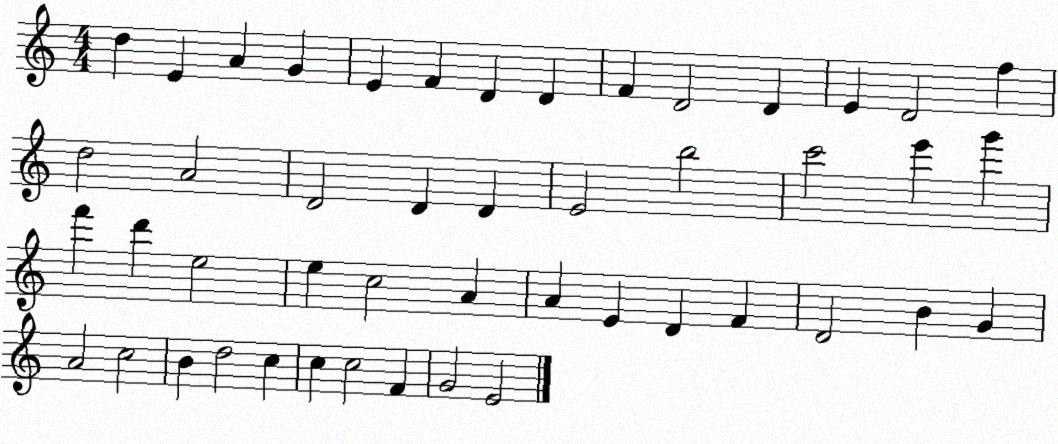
X:1
T:
M:4/4
L:1/8
K:C
d2 E2 A2 G2 | E2 F2 D2 D2 | F2 D4 D2 | E2 D4 f2 |
d4 A4 | D4 D2 D2 | E4 b4 | c'4 e'2 g'2 |
f'2 d'2 e4 | e2 c4 A2 | A2 E2 D2 F2 | D4 B2 G2 |
A4 c4 | B2 d4 c2 | c2 c4 F2 | G4 E4 |]